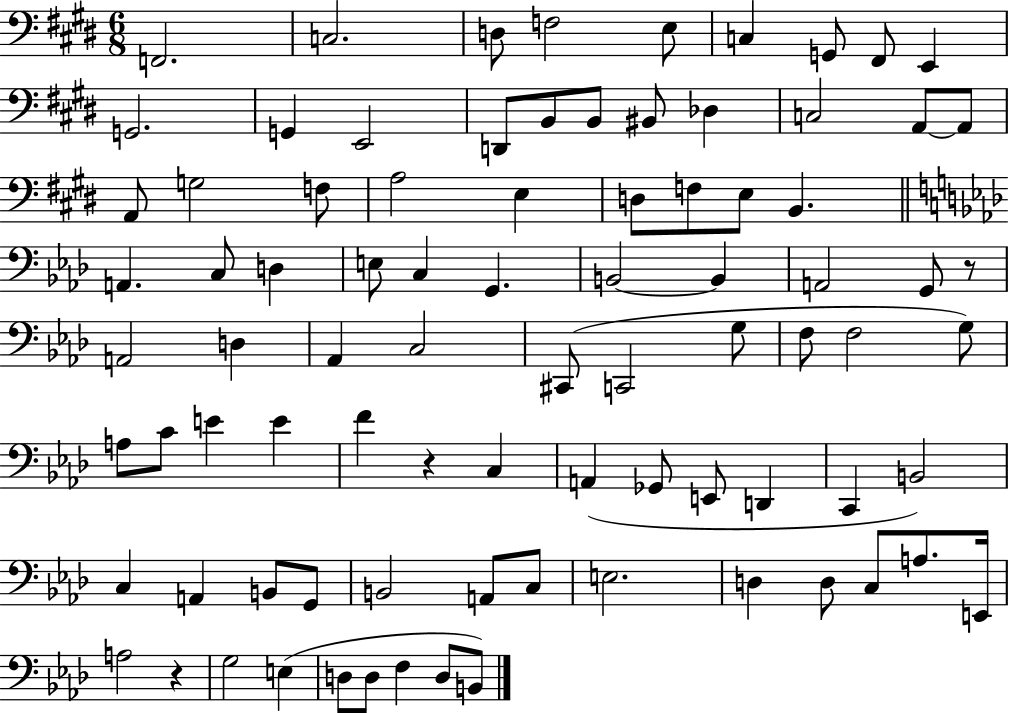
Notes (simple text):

F2/h. C3/h. D3/e F3/h E3/e C3/q G2/e F#2/e E2/q G2/h. G2/q E2/h D2/e B2/e B2/e B#2/e Db3/q C3/h A2/e A2/e A2/e G3/h F3/e A3/h E3/q D3/e F3/e E3/e B2/q. A2/q. C3/e D3/q E3/e C3/q G2/q. B2/h B2/q A2/h G2/e R/e A2/h D3/q Ab2/q C3/h C#2/e C2/h G3/e F3/e F3/h G3/e A3/e C4/e E4/q E4/q F4/q R/q C3/q A2/q Gb2/e E2/e D2/q C2/q B2/h C3/q A2/q B2/e G2/e B2/h A2/e C3/e E3/h. D3/q D3/e C3/e A3/e. E2/s A3/h R/q G3/h E3/q D3/e D3/e F3/q D3/e B2/e